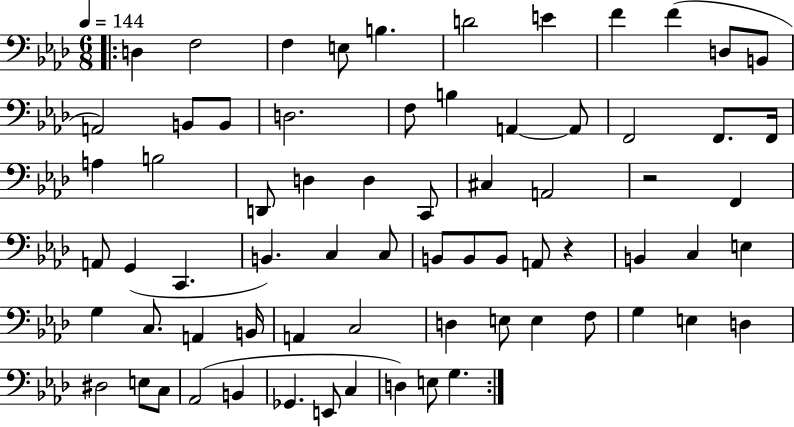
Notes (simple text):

D3/q F3/h F3/q E3/e B3/q. D4/h E4/q F4/q F4/q D3/e B2/e A2/h B2/e B2/e D3/h. F3/e B3/q A2/q A2/e F2/h F2/e. F2/s A3/q B3/h D2/e D3/q D3/q C2/e C#3/q A2/h R/h F2/q A2/e G2/q C2/q. B2/q. C3/q C3/e B2/e B2/e B2/e A2/e R/q B2/q C3/q E3/q G3/q C3/e. A2/q B2/s A2/q C3/h D3/q E3/e E3/q F3/e G3/q E3/q D3/q D#3/h E3/e C3/e Ab2/h B2/q Gb2/q. E2/e C3/q D3/q E3/e G3/q.